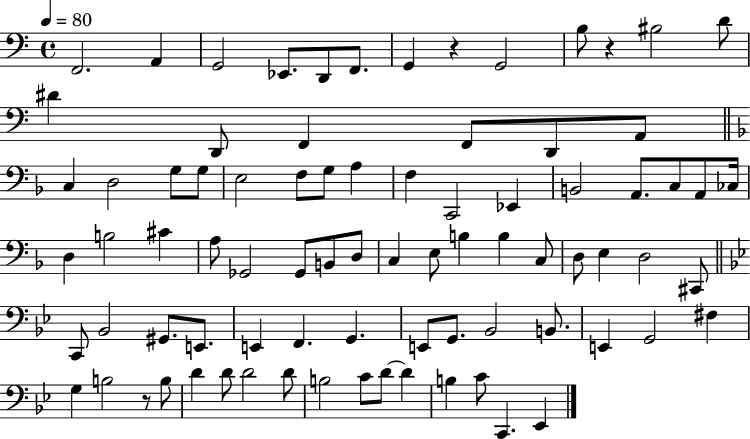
F2/h. A2/q G2/h Eb2/e. D2/e F2/e. G2/q R/q G2/h B3/e R/q B#3/h D4/e D#4/q D2/e F2/q F2/e D2/e A2/e C3/q D3/h G3/e G3/e E3/h F3/e G3/e A3/q F3/q C2/h Eb2/q B2/h A2/e. C3/e A2/e Cb3/s D3/q B3/h C#4/q A3/e Gb2/h Gb2/e B2/e D3/e C3/q E3/e B3/q B3/q C3/e D3/e E3/q D3/h C#2/e C2/e Bb2/h G#2/e. E2/e. E2/q F2/q. G2/q. E2/e G2/e. Bb2/h B2/e. E2/q G2/h F#3/q G3/q B3/h R/e B3/e D4/q D4/e D4/h D4/e B3/h C4/e D4/e D4/q B3/q C4/e C2/q. Eb2/q